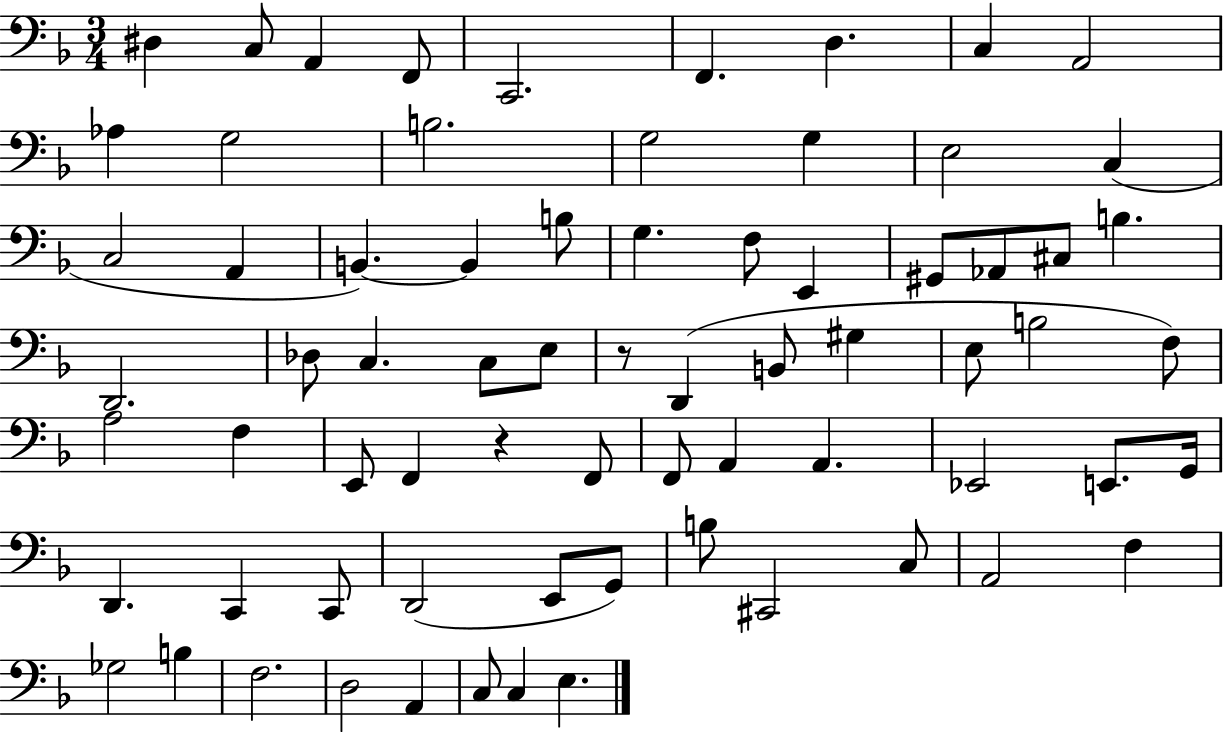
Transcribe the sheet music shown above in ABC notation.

X:1
T:
M:3/4
L:1/8
K:F clef=bass
^D,2 C, A,,2 F,, | C,,6 | F,,3 D,3 | C,2 A,,4 |
_A,2 G,4 | =B,6 | G,4 G,2 | E,4 (C,2 |
C,4 A,,2 | =B,,3-) =B,,2 =B, | G,3 F, E,,2 | ^G,, _A,, ^C, =B,3 |
D,,6 | _D, C,3 C, E, | z (D,,2 =B,, ^G,2 | E, =B,4 F,) |
A,4 F,2 | E,, F,,2 z2 F,, | F,, A,,2 A,,3 | _E,,4 =E,,3/2 G,,/2 |
D,,3 C,,2 C,, | (D,,4 E,, G,,) | =B, ^C,,4 =C, | A,,4 F,2 |
_G,4 =B,2 | F,6 | D,4 A,,2 | C, C,2 E,3 |]